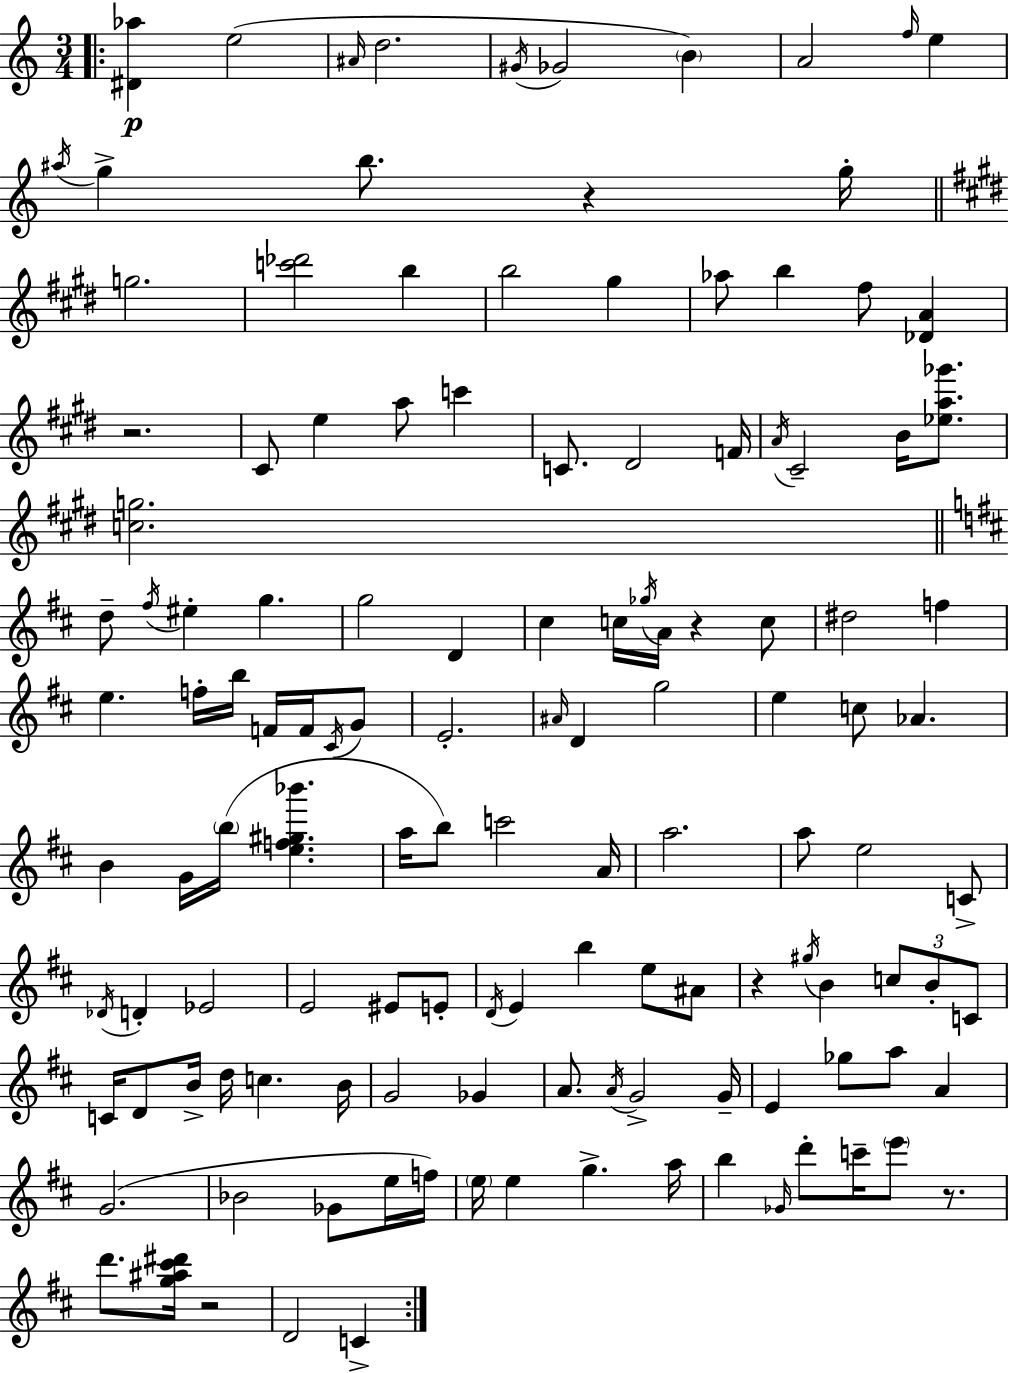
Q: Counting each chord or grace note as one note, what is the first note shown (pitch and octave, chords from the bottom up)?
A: [D#4,Ab5]